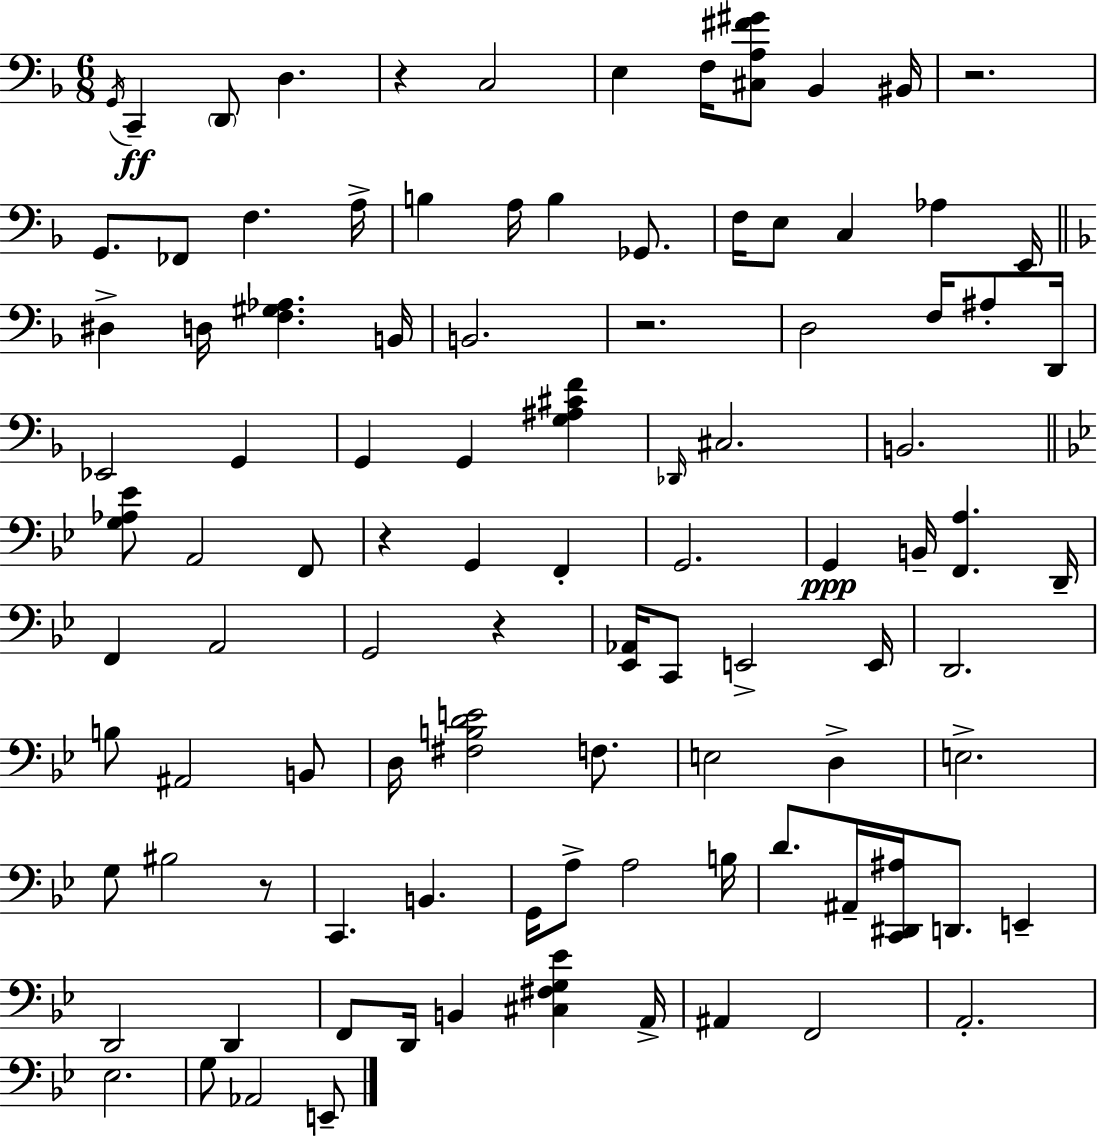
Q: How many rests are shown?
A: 6